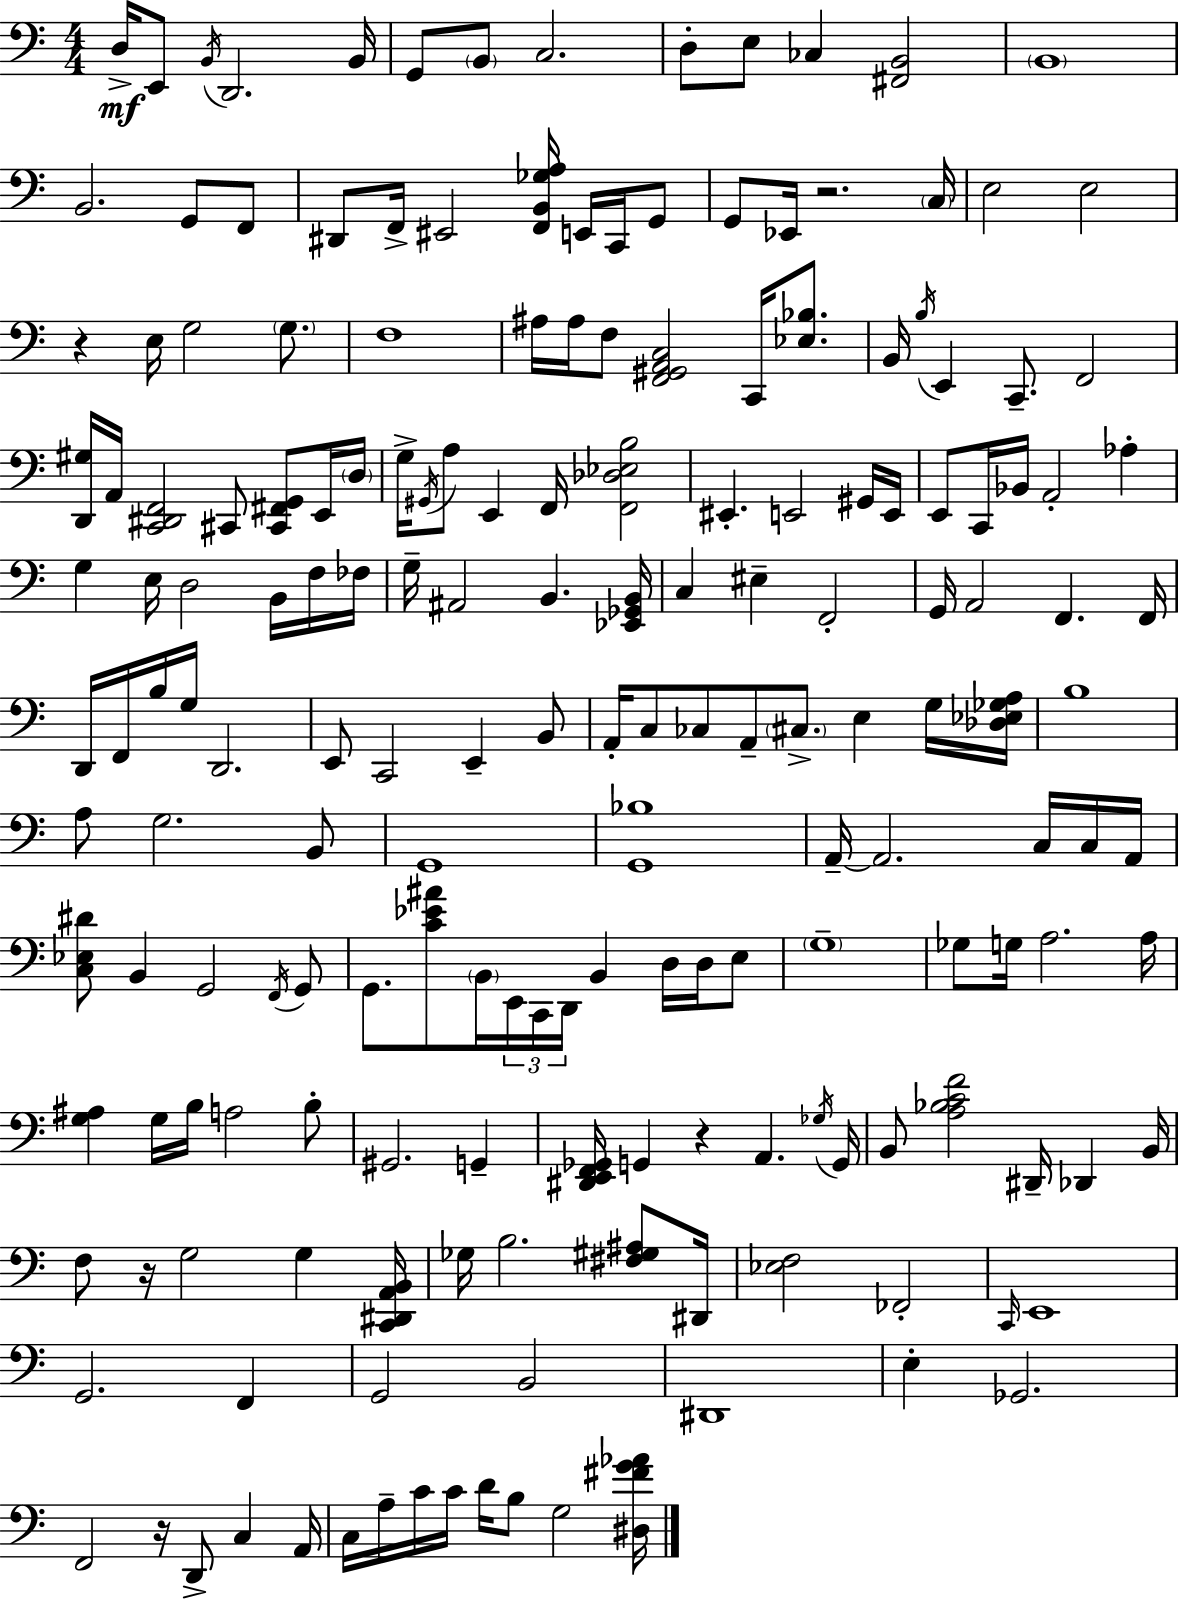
{
  \clef bass
  \numericTimeSignature
  \time 4/4
  \key a \minor
  d16->\mf e,8 \acciaccatura { b,16 } d,2. b,16 | g,8 \parenthesize b,8 c2. | d8-. e8 ces4 <fis, b,>2 | \parenthesize b,1 | \break b,2. g,8 f,8 | dis,8 f,16-> eis,2 <f, b, ges a>16 e,16 c,16 g,8 | g,8 ees,16 r2. \parenthesize c16 | e2 e2 | \break r4 e16 g2 \parenthesize g8. | f1 | ais16 ais16 f8 <f, gis, a, c>2 c,16 <ees bes>8. | b,16 \acciaccatura { b16 } e,4 c,8.-- f,2 | \break <d, gis>16 a,16 <c, dis, f,>2 cis,8 <cis, fis, g,>8 e,16 \parenthesize d16 | g16-> \acciaccatura { gis,16 } a8 e,4 f,16 <f, des ees b>2 | eis,4.-. e,2 gis,16 e,16 | e,8 c,16 bes,16 a,2-. aes4-. | \break g4 e16 d2 b,16 f16 fes16 | g16-- ais,2 b,4. <ees, ges, b,>16 | c4 eis4-- f,2-. | g,16 a,2 f,4. f,16 | \break d,16 f,16 b16 g16 d,2. | e,8 c,2 e,4-- b,8 | a,16-. c8 ces8 a,8-- \parenthesize cis8.-> e4 g16 <des ees ges a>16 | b1 | \break a8 g2. b,8 | g,1 | <g, bes>1 | a,16--~ a,2. c16 c16 a,16 | \break <c ees dis'>8 b,4 g,2 \acciaccatura { f,16 } g,8 | g,8. <c' ees' ais'>8 \parenthesize b,16 \tuplet 3/2 { e,16 c,16 d,16 } b,4 d16 d16 e8 | \parenthesize g1-- | ges8 g16 a2. a16 | \break <g ais>4 g16 b16 a2 b8-. | gis,2. g,4-- | <dis, e, f, ges,>16 g,4 r4 a,4. \acciaccatura { ges16 } g,16 | b,8 <a bes c' f'>2 dis,16-- des,4 b,16 | \break f8 r16 g2 g4 <c, dis, a, b,>16 | ges16 b2. <fis gis ais>8 dis,16 | <ees f>2 fes,2-. | \grace { c,16 } e,1 | \break g,2. f,4 | g,2 b,2 | dis,1 | e4-. ges,2. | \break f,2 r16 d,8-> c4 a,16 | c16 a16-- c'16 c'16 d'16 b8 g2 <dis fis' g' aes'>16 | \bar "|."
}